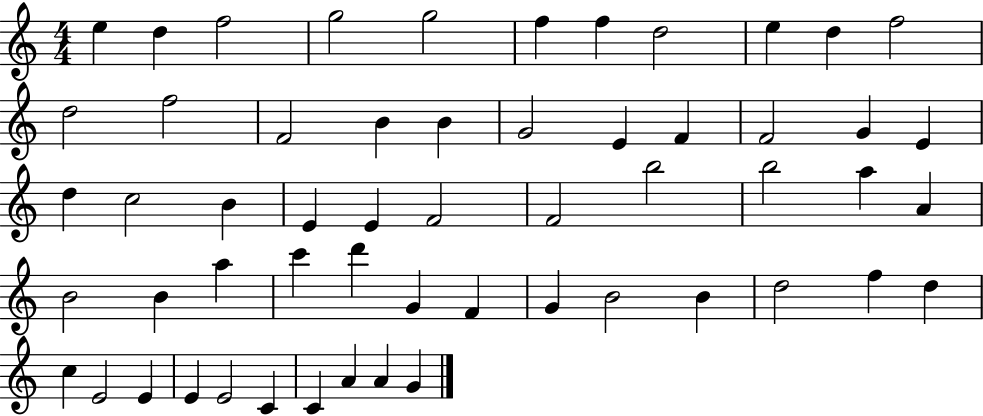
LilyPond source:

{
  \clef treble
  \numericTimeSignature
  \time 4/4
  \key c \major
  e''4 d''4 f''2 | g''2 g''2 | f''4 f''4 d''2 | e''4 d''4 f''2 | \break d''2 f''2 | f'2 b'4 b'4 | g'2 e'4 f'4 | f'2 g'4 e'4 | \break d''4 c''2 b'4 | e'4 e'4 f'2 | f'2 b''2 | b''2 a''4 a'4 | \break b'2 b'4 a''4 | c'''4 d'''4 g'4 f'4 | g'4 b'2 b'4 | d''2 f''4 d''4 | \break c''4 e'2 e'4 | e'4 e'2 c'4 | c'4 a'4 a'4 g'4 | \bar "|."
}